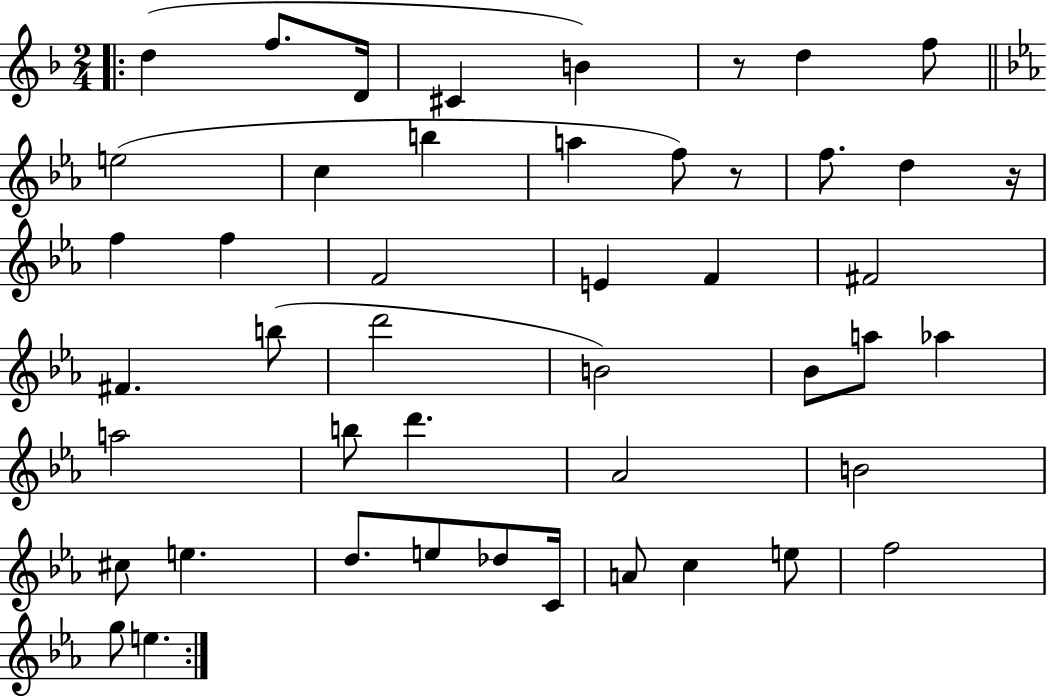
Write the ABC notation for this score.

X:1
T:
M:2/4
L:1/8
K:F
|: (d2 f3/2 D/2 | ^C2 =B2) | z d2 f ||
K:Eb
(=e4 | c2 =b2 | =a2 f) z | f3/2 d2 z/2 |
f2 f2 | F4 | =E2 F2 | ^F4 |
^F3 (=b | d'4 | =B4) | B =a _a2 |
=a4 | =b d'3 | A4 | =B4 |
^c =e3 | d3/2 =e _d C/2 | =A c2 =e | f4 |
g =e3 :|